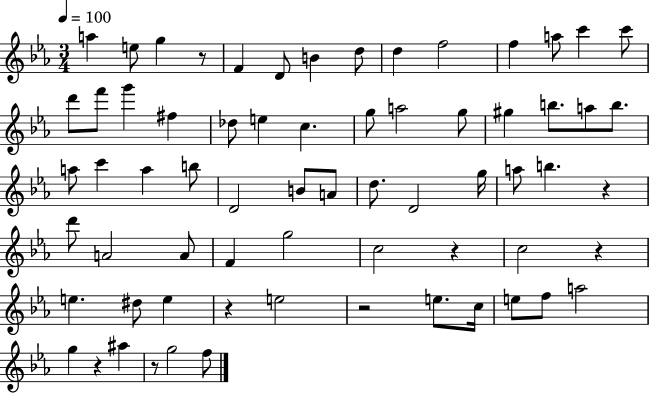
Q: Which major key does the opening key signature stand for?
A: Eb major